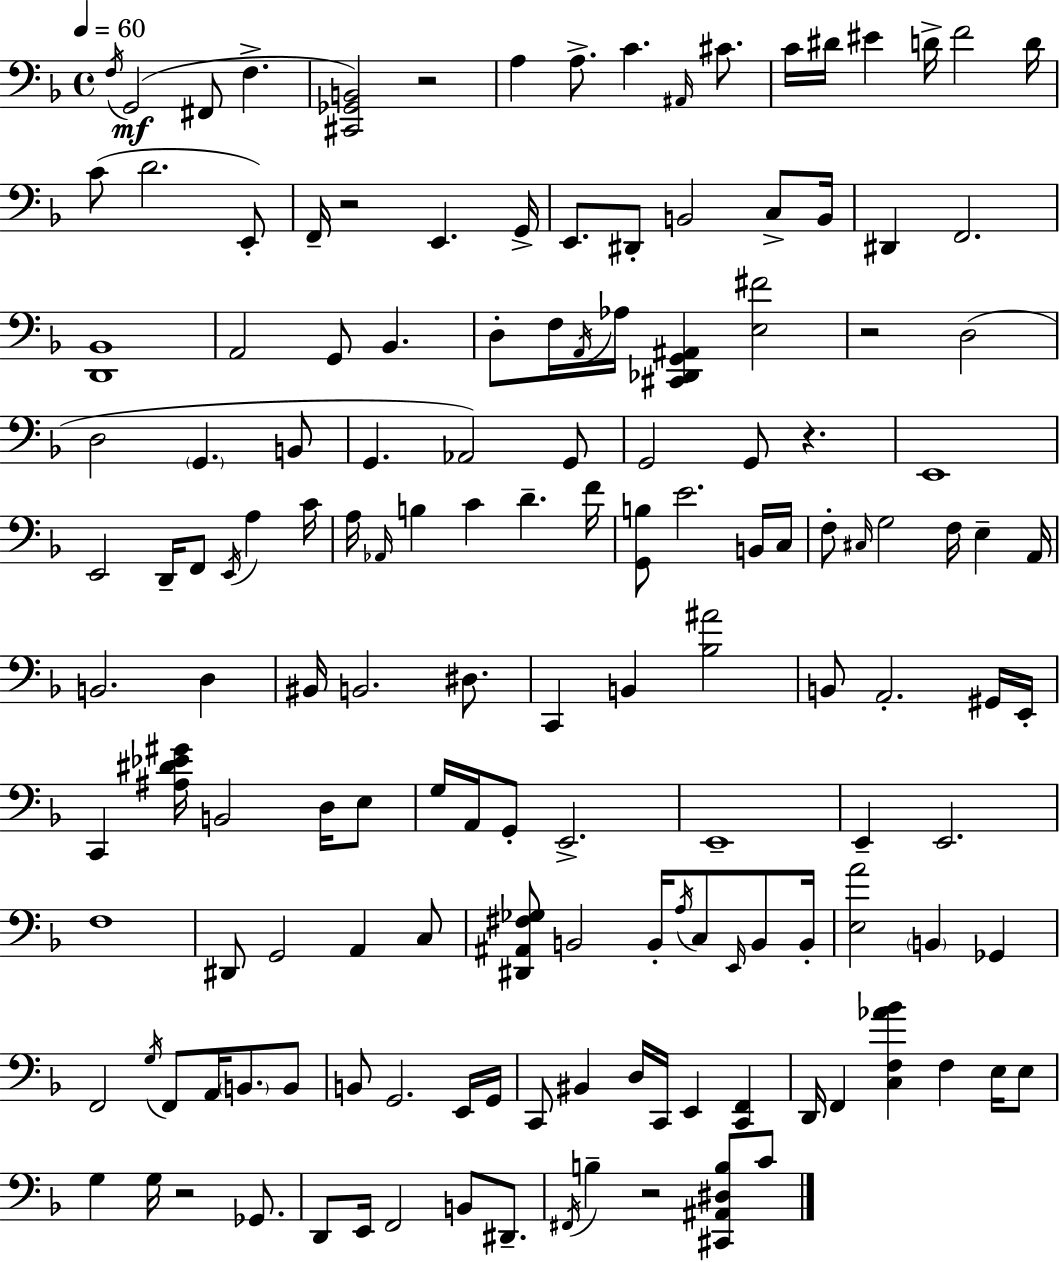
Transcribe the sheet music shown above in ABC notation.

X:1
T:
M:C
L:1/8
Q:1/4=60
K:F clef=bass
{/F,/2} (!mf!G,,4 ^F,, !accent!=F,3 | [^C,,_G,,=B,,]4) z4 | A,2 !accent!A,3/2 C3 {^A,,/2} ^C3/2 | C/2 ^D/2 ^E2 !accent!=D/2 F4 =D/2 |
(C D6 .E,,) | !tenuto!F,,/2 z4 E,,3 !accent!G,,/2 | E,,3/2 .^D,, =B,,4 !accent!C, =B,,/2 | ^D,,2 F,,6 |
[D,,B,,]8 | A,,4 G,, B,,3 | .D, F,/2 {/A,,/2} _A,/2 [^C,,_D,,G,,^A,,]2 [E,^F]4 | z4 (D,4 |
D,4 G,,3 =B,, | G,,3 _A,,4) G,, | G,,4 G,, z3 | E,,8 |
E,,4 !tenuto!D,,/2 F,, {/E,,/2} A,2 C/2 | A,/2 {_A,,/2} =B,2 C2 !tenuto!D3 F/2 | [G,,=B,] E6 =B,,/2 C,/2 | .F, {^C,/2} G,4 F,/2 !tenuto!E,2 A,,/2 |
=B,,6 D,2 | ^B,,/2 =B,,6 ^D,3/2 | C,,2 =B,,2 [_B,^A]4 | =B,, .A,,6 ^G,,/2 .E,,/2 |
C,,2 [^A,^D_E^G]/2 =B,,4 =D,/2 =E, | G,/2 A,,/2 .G,, !accent!E,,6 | !tenuto!E,,8 | !tenuto!E,,2 E,,6 |
F,8 | ^D,, G,,4 A,,2 C, | [^D,,^A,,^F,_G,] =B,,4 .=B,,/2 {/=A,/2} C, {E,,/2} =B,, .=B,,/2 | [E,A]4 =B,,2 _G,,2 |
F,,4 {/G,/2} F,, A,,/2 =B,,3/2 =B,, | =B,, G,,6 E,,/2 G,,/2 | C,, ^B,,2 D,/2 C,,/2 E,,2 [C,,F,,]2 | D,,/2 F,,2 [C,F,_AB]2 F,2 E,/2 E, |
G,2 G,/2 z4 _G,,3/2 | D,, E,,/2 F,,4 =B,, !tenuto!^D,,3/2 | {/^F,,/2} !tenuto!=B,2 z4 [^C,,^A,,^D,=B,] =C |]